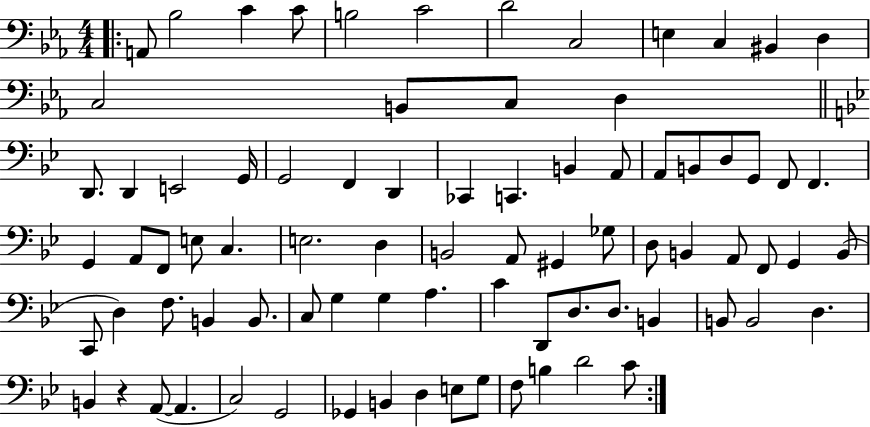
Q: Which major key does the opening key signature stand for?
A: Eb major